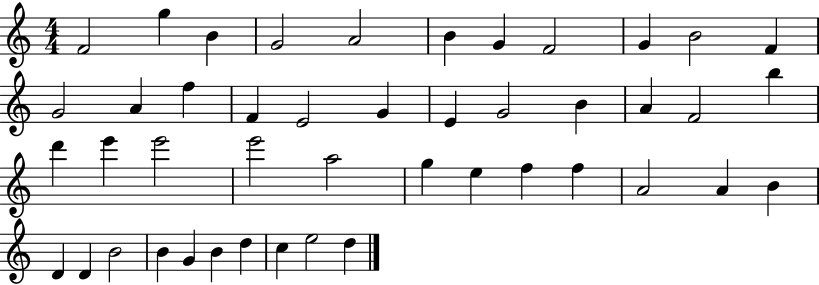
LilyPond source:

{
  \clef treble
  \numericTimeSignature
  \time 4/4
  \key c \major
  f'2 g''4 b'4 | g'2 a'2 | b'4 g'4 f'2 | g'4 b'2 f'4 | \break g'2 a'4 f''4 | f'4 e'2 g'4 | e'4 g'2 b'4 | a'4 f'2 b''4 | \break d'''4 e'''4 e'''2 | e'''2 a''2 | g''4 e''4 f''4 f''4 | a'2 a'4 b'4 | \break d'4 d'4 b'2 | b'4 g'4 b'4 d''4 | c''4 e''2 d''4 | \bar "|."
}